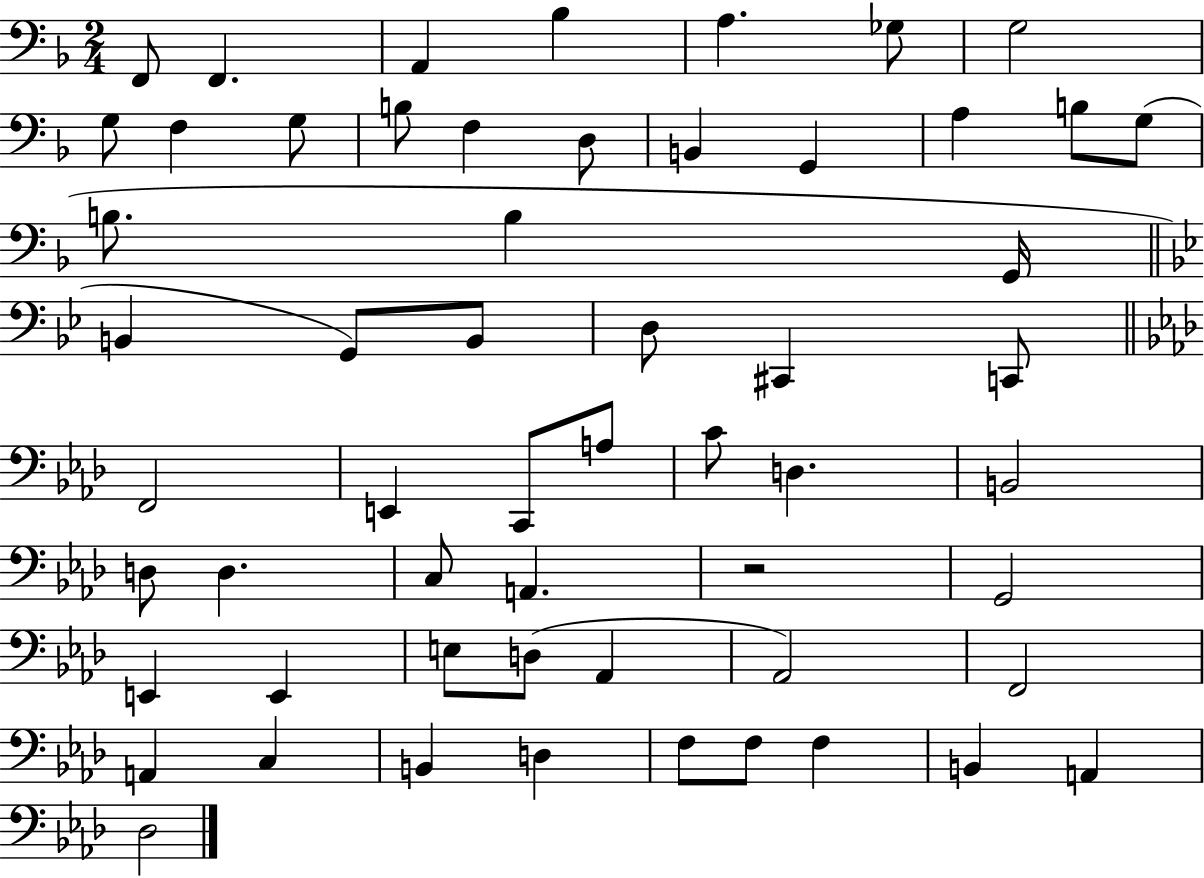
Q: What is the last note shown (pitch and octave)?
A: Db3